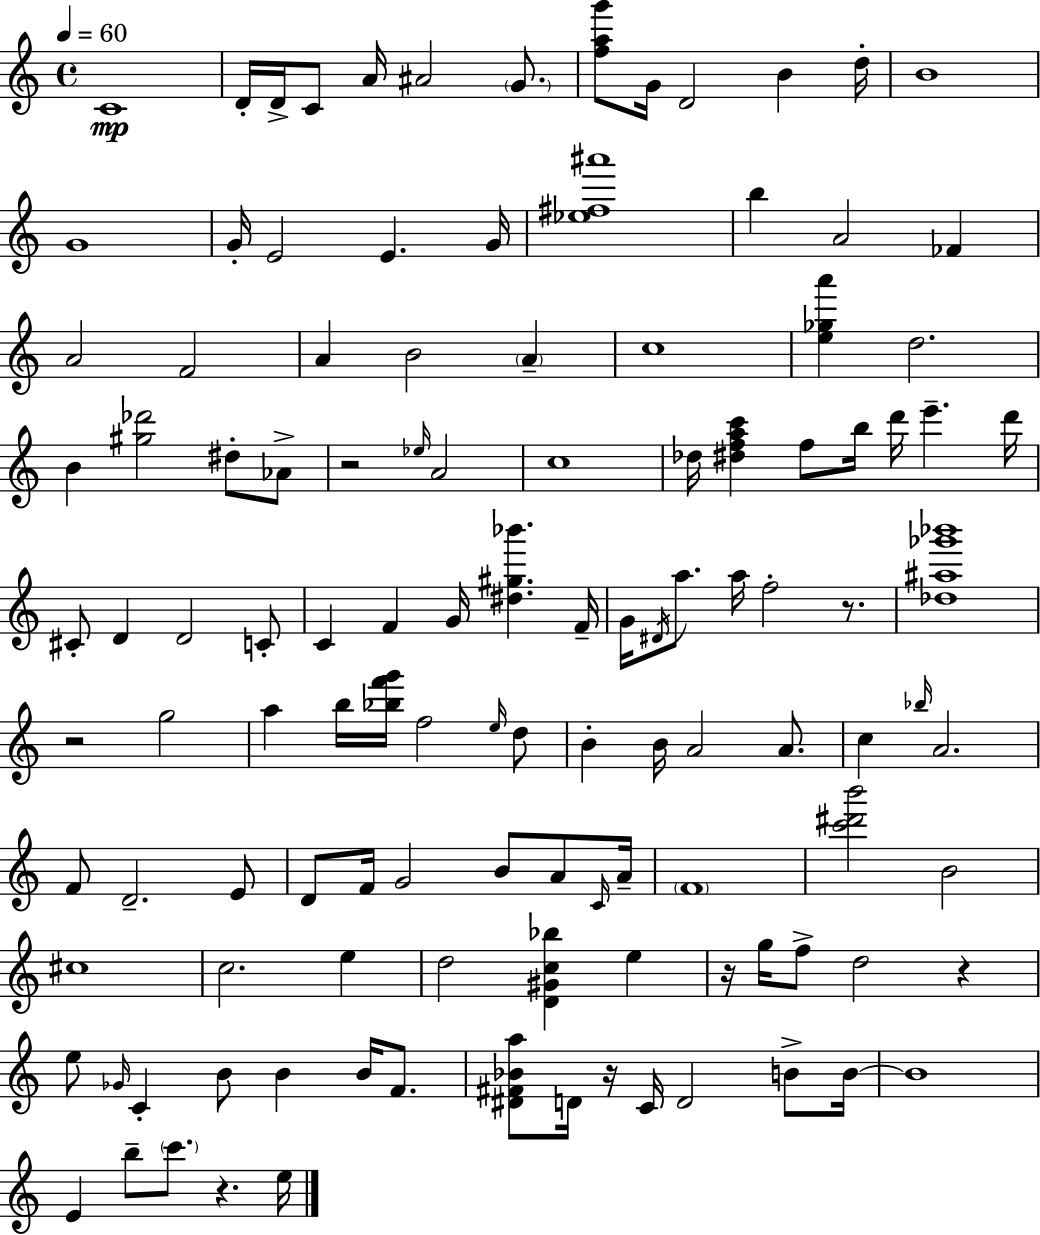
{
  \clef treble
  \time 4/4
  \defaultTimeSignature
  \key c \major
  \tempo 4 = 60
  c'1\mp | d'16-. d'16-> c'8 a'16 ais'2 \parenthesize g'8. | <f'' a'' g'''>8 g'16 d'2 b'4 d''16-. | b'1 | \break g'1 | g'16-. e'2 e'4. g'16 | <ees'' fis'' ais'''>1 | b''4 a'2 fes'4 | \break a'2 f'2 | a'4 b'2 \parenthesize a'4-- | c''1 | <e'' ges'' a'''>4 d''2. | \break b'4 <gis'' des'''>2 dis''8-. aes'8-> | r2 \grace { ees''16 } a'2 | c''1 | des''16 <dis'' f'' a'' c'''>4 f''8 b''16 d'''16 e'''4.-- d'''16 | \break cis'8-. d'4 d'2 c'8-. | c'4 f'4 g'16 <dis'' gis'' bes'''>4. f'16-- | g'16 \acciaccatura { dis'16 } a''8. a''16 f''2-. r8. | <des'' ais'' ges''' bes'''>1 | \break r2 g''2 | a''4 b''16 <bes'' f''' g'''>16 f''2 \grace { e''16 } d''8 | b'4-. b'16 a'2 a'8. | c''4 \grace { bes''16 } a'2. | \break f'8 d'2.-- e'8 | d'8 f'16 g'2 b'8 a'8 \grace { c'16 } a'16-- | \parenthesize f'1 | <c''' dis''' b'''>2 b'2 | \break cis''1 | c''2. e''4 | d''2 <d' gis' c'' bes''>4 e''4 | r16 g''16 f''8-> d''2 r4 | \break e''8 \grace { ges'16 } c'4-. b'8 b'4 b'16 f'8. | <dis' fis' bes' a''>8 d'16 r16 c'16 d'2 b'8-> b'16~ | b'1 | e'4 b''8-- \parenthesize c'''8. r4. e''16 | \break \bar "|."
}